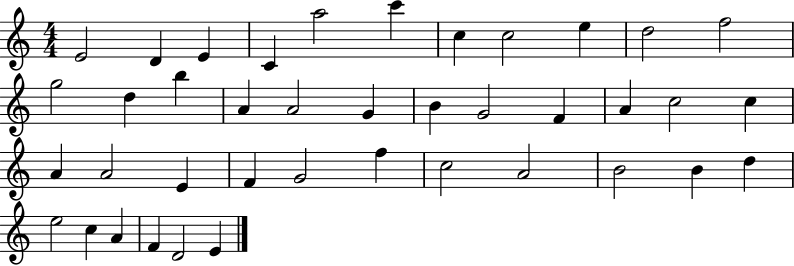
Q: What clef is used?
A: treble